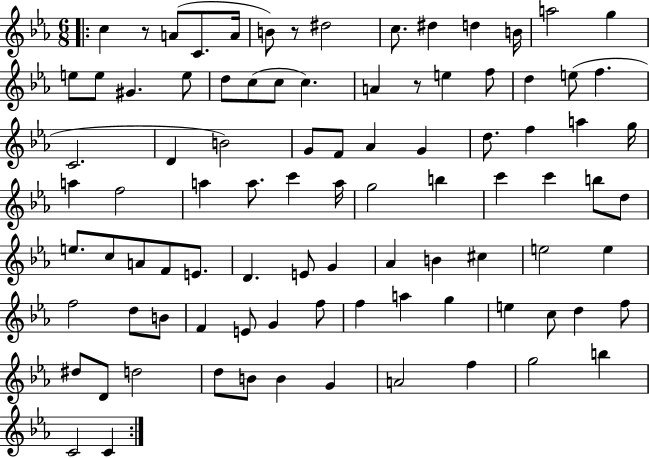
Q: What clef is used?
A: treble